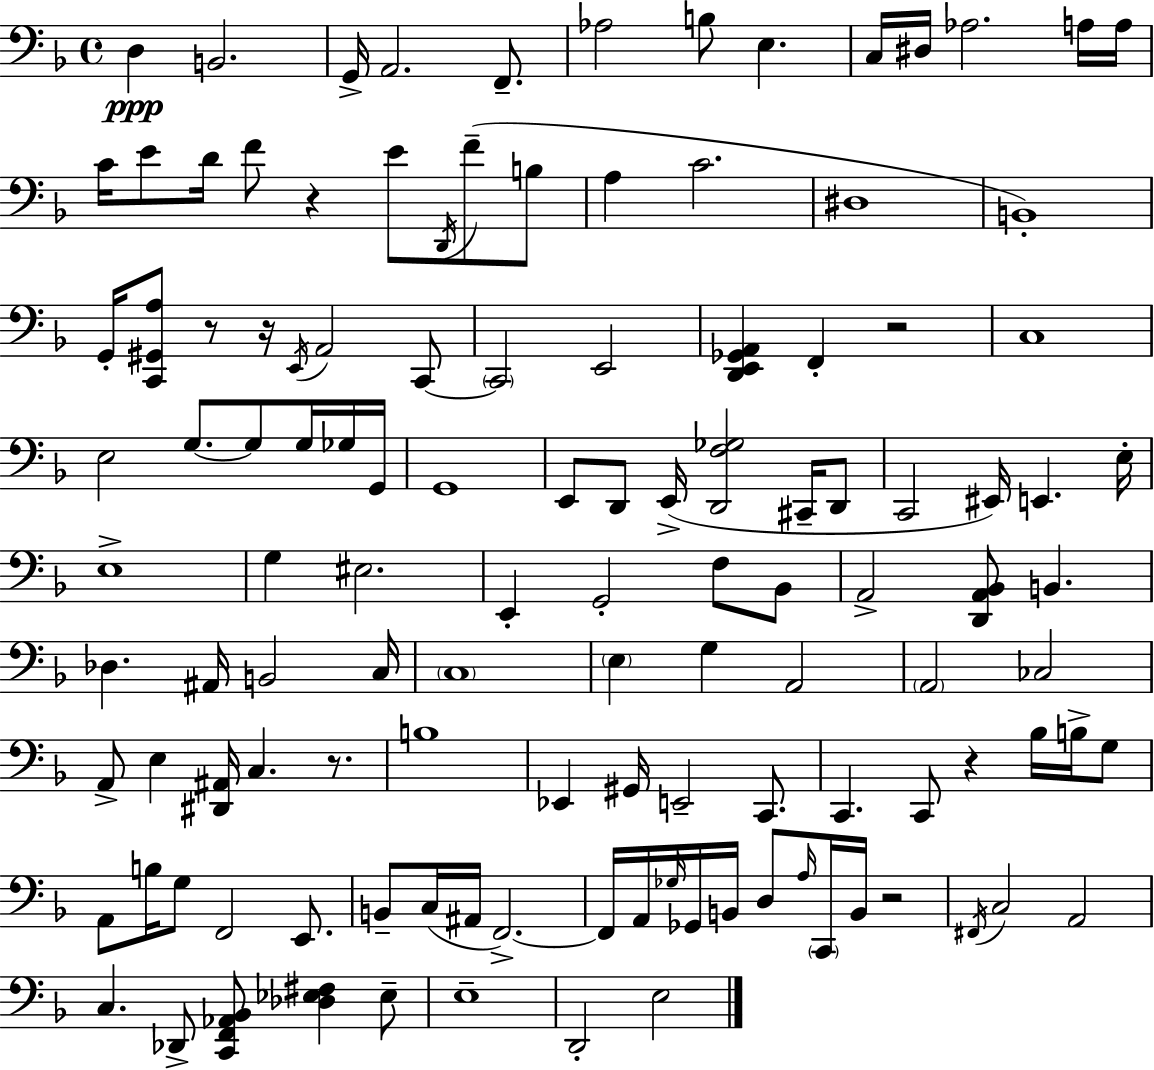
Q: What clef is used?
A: bass